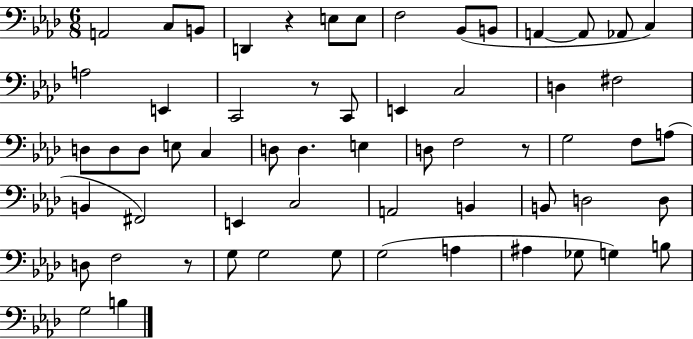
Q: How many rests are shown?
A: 4